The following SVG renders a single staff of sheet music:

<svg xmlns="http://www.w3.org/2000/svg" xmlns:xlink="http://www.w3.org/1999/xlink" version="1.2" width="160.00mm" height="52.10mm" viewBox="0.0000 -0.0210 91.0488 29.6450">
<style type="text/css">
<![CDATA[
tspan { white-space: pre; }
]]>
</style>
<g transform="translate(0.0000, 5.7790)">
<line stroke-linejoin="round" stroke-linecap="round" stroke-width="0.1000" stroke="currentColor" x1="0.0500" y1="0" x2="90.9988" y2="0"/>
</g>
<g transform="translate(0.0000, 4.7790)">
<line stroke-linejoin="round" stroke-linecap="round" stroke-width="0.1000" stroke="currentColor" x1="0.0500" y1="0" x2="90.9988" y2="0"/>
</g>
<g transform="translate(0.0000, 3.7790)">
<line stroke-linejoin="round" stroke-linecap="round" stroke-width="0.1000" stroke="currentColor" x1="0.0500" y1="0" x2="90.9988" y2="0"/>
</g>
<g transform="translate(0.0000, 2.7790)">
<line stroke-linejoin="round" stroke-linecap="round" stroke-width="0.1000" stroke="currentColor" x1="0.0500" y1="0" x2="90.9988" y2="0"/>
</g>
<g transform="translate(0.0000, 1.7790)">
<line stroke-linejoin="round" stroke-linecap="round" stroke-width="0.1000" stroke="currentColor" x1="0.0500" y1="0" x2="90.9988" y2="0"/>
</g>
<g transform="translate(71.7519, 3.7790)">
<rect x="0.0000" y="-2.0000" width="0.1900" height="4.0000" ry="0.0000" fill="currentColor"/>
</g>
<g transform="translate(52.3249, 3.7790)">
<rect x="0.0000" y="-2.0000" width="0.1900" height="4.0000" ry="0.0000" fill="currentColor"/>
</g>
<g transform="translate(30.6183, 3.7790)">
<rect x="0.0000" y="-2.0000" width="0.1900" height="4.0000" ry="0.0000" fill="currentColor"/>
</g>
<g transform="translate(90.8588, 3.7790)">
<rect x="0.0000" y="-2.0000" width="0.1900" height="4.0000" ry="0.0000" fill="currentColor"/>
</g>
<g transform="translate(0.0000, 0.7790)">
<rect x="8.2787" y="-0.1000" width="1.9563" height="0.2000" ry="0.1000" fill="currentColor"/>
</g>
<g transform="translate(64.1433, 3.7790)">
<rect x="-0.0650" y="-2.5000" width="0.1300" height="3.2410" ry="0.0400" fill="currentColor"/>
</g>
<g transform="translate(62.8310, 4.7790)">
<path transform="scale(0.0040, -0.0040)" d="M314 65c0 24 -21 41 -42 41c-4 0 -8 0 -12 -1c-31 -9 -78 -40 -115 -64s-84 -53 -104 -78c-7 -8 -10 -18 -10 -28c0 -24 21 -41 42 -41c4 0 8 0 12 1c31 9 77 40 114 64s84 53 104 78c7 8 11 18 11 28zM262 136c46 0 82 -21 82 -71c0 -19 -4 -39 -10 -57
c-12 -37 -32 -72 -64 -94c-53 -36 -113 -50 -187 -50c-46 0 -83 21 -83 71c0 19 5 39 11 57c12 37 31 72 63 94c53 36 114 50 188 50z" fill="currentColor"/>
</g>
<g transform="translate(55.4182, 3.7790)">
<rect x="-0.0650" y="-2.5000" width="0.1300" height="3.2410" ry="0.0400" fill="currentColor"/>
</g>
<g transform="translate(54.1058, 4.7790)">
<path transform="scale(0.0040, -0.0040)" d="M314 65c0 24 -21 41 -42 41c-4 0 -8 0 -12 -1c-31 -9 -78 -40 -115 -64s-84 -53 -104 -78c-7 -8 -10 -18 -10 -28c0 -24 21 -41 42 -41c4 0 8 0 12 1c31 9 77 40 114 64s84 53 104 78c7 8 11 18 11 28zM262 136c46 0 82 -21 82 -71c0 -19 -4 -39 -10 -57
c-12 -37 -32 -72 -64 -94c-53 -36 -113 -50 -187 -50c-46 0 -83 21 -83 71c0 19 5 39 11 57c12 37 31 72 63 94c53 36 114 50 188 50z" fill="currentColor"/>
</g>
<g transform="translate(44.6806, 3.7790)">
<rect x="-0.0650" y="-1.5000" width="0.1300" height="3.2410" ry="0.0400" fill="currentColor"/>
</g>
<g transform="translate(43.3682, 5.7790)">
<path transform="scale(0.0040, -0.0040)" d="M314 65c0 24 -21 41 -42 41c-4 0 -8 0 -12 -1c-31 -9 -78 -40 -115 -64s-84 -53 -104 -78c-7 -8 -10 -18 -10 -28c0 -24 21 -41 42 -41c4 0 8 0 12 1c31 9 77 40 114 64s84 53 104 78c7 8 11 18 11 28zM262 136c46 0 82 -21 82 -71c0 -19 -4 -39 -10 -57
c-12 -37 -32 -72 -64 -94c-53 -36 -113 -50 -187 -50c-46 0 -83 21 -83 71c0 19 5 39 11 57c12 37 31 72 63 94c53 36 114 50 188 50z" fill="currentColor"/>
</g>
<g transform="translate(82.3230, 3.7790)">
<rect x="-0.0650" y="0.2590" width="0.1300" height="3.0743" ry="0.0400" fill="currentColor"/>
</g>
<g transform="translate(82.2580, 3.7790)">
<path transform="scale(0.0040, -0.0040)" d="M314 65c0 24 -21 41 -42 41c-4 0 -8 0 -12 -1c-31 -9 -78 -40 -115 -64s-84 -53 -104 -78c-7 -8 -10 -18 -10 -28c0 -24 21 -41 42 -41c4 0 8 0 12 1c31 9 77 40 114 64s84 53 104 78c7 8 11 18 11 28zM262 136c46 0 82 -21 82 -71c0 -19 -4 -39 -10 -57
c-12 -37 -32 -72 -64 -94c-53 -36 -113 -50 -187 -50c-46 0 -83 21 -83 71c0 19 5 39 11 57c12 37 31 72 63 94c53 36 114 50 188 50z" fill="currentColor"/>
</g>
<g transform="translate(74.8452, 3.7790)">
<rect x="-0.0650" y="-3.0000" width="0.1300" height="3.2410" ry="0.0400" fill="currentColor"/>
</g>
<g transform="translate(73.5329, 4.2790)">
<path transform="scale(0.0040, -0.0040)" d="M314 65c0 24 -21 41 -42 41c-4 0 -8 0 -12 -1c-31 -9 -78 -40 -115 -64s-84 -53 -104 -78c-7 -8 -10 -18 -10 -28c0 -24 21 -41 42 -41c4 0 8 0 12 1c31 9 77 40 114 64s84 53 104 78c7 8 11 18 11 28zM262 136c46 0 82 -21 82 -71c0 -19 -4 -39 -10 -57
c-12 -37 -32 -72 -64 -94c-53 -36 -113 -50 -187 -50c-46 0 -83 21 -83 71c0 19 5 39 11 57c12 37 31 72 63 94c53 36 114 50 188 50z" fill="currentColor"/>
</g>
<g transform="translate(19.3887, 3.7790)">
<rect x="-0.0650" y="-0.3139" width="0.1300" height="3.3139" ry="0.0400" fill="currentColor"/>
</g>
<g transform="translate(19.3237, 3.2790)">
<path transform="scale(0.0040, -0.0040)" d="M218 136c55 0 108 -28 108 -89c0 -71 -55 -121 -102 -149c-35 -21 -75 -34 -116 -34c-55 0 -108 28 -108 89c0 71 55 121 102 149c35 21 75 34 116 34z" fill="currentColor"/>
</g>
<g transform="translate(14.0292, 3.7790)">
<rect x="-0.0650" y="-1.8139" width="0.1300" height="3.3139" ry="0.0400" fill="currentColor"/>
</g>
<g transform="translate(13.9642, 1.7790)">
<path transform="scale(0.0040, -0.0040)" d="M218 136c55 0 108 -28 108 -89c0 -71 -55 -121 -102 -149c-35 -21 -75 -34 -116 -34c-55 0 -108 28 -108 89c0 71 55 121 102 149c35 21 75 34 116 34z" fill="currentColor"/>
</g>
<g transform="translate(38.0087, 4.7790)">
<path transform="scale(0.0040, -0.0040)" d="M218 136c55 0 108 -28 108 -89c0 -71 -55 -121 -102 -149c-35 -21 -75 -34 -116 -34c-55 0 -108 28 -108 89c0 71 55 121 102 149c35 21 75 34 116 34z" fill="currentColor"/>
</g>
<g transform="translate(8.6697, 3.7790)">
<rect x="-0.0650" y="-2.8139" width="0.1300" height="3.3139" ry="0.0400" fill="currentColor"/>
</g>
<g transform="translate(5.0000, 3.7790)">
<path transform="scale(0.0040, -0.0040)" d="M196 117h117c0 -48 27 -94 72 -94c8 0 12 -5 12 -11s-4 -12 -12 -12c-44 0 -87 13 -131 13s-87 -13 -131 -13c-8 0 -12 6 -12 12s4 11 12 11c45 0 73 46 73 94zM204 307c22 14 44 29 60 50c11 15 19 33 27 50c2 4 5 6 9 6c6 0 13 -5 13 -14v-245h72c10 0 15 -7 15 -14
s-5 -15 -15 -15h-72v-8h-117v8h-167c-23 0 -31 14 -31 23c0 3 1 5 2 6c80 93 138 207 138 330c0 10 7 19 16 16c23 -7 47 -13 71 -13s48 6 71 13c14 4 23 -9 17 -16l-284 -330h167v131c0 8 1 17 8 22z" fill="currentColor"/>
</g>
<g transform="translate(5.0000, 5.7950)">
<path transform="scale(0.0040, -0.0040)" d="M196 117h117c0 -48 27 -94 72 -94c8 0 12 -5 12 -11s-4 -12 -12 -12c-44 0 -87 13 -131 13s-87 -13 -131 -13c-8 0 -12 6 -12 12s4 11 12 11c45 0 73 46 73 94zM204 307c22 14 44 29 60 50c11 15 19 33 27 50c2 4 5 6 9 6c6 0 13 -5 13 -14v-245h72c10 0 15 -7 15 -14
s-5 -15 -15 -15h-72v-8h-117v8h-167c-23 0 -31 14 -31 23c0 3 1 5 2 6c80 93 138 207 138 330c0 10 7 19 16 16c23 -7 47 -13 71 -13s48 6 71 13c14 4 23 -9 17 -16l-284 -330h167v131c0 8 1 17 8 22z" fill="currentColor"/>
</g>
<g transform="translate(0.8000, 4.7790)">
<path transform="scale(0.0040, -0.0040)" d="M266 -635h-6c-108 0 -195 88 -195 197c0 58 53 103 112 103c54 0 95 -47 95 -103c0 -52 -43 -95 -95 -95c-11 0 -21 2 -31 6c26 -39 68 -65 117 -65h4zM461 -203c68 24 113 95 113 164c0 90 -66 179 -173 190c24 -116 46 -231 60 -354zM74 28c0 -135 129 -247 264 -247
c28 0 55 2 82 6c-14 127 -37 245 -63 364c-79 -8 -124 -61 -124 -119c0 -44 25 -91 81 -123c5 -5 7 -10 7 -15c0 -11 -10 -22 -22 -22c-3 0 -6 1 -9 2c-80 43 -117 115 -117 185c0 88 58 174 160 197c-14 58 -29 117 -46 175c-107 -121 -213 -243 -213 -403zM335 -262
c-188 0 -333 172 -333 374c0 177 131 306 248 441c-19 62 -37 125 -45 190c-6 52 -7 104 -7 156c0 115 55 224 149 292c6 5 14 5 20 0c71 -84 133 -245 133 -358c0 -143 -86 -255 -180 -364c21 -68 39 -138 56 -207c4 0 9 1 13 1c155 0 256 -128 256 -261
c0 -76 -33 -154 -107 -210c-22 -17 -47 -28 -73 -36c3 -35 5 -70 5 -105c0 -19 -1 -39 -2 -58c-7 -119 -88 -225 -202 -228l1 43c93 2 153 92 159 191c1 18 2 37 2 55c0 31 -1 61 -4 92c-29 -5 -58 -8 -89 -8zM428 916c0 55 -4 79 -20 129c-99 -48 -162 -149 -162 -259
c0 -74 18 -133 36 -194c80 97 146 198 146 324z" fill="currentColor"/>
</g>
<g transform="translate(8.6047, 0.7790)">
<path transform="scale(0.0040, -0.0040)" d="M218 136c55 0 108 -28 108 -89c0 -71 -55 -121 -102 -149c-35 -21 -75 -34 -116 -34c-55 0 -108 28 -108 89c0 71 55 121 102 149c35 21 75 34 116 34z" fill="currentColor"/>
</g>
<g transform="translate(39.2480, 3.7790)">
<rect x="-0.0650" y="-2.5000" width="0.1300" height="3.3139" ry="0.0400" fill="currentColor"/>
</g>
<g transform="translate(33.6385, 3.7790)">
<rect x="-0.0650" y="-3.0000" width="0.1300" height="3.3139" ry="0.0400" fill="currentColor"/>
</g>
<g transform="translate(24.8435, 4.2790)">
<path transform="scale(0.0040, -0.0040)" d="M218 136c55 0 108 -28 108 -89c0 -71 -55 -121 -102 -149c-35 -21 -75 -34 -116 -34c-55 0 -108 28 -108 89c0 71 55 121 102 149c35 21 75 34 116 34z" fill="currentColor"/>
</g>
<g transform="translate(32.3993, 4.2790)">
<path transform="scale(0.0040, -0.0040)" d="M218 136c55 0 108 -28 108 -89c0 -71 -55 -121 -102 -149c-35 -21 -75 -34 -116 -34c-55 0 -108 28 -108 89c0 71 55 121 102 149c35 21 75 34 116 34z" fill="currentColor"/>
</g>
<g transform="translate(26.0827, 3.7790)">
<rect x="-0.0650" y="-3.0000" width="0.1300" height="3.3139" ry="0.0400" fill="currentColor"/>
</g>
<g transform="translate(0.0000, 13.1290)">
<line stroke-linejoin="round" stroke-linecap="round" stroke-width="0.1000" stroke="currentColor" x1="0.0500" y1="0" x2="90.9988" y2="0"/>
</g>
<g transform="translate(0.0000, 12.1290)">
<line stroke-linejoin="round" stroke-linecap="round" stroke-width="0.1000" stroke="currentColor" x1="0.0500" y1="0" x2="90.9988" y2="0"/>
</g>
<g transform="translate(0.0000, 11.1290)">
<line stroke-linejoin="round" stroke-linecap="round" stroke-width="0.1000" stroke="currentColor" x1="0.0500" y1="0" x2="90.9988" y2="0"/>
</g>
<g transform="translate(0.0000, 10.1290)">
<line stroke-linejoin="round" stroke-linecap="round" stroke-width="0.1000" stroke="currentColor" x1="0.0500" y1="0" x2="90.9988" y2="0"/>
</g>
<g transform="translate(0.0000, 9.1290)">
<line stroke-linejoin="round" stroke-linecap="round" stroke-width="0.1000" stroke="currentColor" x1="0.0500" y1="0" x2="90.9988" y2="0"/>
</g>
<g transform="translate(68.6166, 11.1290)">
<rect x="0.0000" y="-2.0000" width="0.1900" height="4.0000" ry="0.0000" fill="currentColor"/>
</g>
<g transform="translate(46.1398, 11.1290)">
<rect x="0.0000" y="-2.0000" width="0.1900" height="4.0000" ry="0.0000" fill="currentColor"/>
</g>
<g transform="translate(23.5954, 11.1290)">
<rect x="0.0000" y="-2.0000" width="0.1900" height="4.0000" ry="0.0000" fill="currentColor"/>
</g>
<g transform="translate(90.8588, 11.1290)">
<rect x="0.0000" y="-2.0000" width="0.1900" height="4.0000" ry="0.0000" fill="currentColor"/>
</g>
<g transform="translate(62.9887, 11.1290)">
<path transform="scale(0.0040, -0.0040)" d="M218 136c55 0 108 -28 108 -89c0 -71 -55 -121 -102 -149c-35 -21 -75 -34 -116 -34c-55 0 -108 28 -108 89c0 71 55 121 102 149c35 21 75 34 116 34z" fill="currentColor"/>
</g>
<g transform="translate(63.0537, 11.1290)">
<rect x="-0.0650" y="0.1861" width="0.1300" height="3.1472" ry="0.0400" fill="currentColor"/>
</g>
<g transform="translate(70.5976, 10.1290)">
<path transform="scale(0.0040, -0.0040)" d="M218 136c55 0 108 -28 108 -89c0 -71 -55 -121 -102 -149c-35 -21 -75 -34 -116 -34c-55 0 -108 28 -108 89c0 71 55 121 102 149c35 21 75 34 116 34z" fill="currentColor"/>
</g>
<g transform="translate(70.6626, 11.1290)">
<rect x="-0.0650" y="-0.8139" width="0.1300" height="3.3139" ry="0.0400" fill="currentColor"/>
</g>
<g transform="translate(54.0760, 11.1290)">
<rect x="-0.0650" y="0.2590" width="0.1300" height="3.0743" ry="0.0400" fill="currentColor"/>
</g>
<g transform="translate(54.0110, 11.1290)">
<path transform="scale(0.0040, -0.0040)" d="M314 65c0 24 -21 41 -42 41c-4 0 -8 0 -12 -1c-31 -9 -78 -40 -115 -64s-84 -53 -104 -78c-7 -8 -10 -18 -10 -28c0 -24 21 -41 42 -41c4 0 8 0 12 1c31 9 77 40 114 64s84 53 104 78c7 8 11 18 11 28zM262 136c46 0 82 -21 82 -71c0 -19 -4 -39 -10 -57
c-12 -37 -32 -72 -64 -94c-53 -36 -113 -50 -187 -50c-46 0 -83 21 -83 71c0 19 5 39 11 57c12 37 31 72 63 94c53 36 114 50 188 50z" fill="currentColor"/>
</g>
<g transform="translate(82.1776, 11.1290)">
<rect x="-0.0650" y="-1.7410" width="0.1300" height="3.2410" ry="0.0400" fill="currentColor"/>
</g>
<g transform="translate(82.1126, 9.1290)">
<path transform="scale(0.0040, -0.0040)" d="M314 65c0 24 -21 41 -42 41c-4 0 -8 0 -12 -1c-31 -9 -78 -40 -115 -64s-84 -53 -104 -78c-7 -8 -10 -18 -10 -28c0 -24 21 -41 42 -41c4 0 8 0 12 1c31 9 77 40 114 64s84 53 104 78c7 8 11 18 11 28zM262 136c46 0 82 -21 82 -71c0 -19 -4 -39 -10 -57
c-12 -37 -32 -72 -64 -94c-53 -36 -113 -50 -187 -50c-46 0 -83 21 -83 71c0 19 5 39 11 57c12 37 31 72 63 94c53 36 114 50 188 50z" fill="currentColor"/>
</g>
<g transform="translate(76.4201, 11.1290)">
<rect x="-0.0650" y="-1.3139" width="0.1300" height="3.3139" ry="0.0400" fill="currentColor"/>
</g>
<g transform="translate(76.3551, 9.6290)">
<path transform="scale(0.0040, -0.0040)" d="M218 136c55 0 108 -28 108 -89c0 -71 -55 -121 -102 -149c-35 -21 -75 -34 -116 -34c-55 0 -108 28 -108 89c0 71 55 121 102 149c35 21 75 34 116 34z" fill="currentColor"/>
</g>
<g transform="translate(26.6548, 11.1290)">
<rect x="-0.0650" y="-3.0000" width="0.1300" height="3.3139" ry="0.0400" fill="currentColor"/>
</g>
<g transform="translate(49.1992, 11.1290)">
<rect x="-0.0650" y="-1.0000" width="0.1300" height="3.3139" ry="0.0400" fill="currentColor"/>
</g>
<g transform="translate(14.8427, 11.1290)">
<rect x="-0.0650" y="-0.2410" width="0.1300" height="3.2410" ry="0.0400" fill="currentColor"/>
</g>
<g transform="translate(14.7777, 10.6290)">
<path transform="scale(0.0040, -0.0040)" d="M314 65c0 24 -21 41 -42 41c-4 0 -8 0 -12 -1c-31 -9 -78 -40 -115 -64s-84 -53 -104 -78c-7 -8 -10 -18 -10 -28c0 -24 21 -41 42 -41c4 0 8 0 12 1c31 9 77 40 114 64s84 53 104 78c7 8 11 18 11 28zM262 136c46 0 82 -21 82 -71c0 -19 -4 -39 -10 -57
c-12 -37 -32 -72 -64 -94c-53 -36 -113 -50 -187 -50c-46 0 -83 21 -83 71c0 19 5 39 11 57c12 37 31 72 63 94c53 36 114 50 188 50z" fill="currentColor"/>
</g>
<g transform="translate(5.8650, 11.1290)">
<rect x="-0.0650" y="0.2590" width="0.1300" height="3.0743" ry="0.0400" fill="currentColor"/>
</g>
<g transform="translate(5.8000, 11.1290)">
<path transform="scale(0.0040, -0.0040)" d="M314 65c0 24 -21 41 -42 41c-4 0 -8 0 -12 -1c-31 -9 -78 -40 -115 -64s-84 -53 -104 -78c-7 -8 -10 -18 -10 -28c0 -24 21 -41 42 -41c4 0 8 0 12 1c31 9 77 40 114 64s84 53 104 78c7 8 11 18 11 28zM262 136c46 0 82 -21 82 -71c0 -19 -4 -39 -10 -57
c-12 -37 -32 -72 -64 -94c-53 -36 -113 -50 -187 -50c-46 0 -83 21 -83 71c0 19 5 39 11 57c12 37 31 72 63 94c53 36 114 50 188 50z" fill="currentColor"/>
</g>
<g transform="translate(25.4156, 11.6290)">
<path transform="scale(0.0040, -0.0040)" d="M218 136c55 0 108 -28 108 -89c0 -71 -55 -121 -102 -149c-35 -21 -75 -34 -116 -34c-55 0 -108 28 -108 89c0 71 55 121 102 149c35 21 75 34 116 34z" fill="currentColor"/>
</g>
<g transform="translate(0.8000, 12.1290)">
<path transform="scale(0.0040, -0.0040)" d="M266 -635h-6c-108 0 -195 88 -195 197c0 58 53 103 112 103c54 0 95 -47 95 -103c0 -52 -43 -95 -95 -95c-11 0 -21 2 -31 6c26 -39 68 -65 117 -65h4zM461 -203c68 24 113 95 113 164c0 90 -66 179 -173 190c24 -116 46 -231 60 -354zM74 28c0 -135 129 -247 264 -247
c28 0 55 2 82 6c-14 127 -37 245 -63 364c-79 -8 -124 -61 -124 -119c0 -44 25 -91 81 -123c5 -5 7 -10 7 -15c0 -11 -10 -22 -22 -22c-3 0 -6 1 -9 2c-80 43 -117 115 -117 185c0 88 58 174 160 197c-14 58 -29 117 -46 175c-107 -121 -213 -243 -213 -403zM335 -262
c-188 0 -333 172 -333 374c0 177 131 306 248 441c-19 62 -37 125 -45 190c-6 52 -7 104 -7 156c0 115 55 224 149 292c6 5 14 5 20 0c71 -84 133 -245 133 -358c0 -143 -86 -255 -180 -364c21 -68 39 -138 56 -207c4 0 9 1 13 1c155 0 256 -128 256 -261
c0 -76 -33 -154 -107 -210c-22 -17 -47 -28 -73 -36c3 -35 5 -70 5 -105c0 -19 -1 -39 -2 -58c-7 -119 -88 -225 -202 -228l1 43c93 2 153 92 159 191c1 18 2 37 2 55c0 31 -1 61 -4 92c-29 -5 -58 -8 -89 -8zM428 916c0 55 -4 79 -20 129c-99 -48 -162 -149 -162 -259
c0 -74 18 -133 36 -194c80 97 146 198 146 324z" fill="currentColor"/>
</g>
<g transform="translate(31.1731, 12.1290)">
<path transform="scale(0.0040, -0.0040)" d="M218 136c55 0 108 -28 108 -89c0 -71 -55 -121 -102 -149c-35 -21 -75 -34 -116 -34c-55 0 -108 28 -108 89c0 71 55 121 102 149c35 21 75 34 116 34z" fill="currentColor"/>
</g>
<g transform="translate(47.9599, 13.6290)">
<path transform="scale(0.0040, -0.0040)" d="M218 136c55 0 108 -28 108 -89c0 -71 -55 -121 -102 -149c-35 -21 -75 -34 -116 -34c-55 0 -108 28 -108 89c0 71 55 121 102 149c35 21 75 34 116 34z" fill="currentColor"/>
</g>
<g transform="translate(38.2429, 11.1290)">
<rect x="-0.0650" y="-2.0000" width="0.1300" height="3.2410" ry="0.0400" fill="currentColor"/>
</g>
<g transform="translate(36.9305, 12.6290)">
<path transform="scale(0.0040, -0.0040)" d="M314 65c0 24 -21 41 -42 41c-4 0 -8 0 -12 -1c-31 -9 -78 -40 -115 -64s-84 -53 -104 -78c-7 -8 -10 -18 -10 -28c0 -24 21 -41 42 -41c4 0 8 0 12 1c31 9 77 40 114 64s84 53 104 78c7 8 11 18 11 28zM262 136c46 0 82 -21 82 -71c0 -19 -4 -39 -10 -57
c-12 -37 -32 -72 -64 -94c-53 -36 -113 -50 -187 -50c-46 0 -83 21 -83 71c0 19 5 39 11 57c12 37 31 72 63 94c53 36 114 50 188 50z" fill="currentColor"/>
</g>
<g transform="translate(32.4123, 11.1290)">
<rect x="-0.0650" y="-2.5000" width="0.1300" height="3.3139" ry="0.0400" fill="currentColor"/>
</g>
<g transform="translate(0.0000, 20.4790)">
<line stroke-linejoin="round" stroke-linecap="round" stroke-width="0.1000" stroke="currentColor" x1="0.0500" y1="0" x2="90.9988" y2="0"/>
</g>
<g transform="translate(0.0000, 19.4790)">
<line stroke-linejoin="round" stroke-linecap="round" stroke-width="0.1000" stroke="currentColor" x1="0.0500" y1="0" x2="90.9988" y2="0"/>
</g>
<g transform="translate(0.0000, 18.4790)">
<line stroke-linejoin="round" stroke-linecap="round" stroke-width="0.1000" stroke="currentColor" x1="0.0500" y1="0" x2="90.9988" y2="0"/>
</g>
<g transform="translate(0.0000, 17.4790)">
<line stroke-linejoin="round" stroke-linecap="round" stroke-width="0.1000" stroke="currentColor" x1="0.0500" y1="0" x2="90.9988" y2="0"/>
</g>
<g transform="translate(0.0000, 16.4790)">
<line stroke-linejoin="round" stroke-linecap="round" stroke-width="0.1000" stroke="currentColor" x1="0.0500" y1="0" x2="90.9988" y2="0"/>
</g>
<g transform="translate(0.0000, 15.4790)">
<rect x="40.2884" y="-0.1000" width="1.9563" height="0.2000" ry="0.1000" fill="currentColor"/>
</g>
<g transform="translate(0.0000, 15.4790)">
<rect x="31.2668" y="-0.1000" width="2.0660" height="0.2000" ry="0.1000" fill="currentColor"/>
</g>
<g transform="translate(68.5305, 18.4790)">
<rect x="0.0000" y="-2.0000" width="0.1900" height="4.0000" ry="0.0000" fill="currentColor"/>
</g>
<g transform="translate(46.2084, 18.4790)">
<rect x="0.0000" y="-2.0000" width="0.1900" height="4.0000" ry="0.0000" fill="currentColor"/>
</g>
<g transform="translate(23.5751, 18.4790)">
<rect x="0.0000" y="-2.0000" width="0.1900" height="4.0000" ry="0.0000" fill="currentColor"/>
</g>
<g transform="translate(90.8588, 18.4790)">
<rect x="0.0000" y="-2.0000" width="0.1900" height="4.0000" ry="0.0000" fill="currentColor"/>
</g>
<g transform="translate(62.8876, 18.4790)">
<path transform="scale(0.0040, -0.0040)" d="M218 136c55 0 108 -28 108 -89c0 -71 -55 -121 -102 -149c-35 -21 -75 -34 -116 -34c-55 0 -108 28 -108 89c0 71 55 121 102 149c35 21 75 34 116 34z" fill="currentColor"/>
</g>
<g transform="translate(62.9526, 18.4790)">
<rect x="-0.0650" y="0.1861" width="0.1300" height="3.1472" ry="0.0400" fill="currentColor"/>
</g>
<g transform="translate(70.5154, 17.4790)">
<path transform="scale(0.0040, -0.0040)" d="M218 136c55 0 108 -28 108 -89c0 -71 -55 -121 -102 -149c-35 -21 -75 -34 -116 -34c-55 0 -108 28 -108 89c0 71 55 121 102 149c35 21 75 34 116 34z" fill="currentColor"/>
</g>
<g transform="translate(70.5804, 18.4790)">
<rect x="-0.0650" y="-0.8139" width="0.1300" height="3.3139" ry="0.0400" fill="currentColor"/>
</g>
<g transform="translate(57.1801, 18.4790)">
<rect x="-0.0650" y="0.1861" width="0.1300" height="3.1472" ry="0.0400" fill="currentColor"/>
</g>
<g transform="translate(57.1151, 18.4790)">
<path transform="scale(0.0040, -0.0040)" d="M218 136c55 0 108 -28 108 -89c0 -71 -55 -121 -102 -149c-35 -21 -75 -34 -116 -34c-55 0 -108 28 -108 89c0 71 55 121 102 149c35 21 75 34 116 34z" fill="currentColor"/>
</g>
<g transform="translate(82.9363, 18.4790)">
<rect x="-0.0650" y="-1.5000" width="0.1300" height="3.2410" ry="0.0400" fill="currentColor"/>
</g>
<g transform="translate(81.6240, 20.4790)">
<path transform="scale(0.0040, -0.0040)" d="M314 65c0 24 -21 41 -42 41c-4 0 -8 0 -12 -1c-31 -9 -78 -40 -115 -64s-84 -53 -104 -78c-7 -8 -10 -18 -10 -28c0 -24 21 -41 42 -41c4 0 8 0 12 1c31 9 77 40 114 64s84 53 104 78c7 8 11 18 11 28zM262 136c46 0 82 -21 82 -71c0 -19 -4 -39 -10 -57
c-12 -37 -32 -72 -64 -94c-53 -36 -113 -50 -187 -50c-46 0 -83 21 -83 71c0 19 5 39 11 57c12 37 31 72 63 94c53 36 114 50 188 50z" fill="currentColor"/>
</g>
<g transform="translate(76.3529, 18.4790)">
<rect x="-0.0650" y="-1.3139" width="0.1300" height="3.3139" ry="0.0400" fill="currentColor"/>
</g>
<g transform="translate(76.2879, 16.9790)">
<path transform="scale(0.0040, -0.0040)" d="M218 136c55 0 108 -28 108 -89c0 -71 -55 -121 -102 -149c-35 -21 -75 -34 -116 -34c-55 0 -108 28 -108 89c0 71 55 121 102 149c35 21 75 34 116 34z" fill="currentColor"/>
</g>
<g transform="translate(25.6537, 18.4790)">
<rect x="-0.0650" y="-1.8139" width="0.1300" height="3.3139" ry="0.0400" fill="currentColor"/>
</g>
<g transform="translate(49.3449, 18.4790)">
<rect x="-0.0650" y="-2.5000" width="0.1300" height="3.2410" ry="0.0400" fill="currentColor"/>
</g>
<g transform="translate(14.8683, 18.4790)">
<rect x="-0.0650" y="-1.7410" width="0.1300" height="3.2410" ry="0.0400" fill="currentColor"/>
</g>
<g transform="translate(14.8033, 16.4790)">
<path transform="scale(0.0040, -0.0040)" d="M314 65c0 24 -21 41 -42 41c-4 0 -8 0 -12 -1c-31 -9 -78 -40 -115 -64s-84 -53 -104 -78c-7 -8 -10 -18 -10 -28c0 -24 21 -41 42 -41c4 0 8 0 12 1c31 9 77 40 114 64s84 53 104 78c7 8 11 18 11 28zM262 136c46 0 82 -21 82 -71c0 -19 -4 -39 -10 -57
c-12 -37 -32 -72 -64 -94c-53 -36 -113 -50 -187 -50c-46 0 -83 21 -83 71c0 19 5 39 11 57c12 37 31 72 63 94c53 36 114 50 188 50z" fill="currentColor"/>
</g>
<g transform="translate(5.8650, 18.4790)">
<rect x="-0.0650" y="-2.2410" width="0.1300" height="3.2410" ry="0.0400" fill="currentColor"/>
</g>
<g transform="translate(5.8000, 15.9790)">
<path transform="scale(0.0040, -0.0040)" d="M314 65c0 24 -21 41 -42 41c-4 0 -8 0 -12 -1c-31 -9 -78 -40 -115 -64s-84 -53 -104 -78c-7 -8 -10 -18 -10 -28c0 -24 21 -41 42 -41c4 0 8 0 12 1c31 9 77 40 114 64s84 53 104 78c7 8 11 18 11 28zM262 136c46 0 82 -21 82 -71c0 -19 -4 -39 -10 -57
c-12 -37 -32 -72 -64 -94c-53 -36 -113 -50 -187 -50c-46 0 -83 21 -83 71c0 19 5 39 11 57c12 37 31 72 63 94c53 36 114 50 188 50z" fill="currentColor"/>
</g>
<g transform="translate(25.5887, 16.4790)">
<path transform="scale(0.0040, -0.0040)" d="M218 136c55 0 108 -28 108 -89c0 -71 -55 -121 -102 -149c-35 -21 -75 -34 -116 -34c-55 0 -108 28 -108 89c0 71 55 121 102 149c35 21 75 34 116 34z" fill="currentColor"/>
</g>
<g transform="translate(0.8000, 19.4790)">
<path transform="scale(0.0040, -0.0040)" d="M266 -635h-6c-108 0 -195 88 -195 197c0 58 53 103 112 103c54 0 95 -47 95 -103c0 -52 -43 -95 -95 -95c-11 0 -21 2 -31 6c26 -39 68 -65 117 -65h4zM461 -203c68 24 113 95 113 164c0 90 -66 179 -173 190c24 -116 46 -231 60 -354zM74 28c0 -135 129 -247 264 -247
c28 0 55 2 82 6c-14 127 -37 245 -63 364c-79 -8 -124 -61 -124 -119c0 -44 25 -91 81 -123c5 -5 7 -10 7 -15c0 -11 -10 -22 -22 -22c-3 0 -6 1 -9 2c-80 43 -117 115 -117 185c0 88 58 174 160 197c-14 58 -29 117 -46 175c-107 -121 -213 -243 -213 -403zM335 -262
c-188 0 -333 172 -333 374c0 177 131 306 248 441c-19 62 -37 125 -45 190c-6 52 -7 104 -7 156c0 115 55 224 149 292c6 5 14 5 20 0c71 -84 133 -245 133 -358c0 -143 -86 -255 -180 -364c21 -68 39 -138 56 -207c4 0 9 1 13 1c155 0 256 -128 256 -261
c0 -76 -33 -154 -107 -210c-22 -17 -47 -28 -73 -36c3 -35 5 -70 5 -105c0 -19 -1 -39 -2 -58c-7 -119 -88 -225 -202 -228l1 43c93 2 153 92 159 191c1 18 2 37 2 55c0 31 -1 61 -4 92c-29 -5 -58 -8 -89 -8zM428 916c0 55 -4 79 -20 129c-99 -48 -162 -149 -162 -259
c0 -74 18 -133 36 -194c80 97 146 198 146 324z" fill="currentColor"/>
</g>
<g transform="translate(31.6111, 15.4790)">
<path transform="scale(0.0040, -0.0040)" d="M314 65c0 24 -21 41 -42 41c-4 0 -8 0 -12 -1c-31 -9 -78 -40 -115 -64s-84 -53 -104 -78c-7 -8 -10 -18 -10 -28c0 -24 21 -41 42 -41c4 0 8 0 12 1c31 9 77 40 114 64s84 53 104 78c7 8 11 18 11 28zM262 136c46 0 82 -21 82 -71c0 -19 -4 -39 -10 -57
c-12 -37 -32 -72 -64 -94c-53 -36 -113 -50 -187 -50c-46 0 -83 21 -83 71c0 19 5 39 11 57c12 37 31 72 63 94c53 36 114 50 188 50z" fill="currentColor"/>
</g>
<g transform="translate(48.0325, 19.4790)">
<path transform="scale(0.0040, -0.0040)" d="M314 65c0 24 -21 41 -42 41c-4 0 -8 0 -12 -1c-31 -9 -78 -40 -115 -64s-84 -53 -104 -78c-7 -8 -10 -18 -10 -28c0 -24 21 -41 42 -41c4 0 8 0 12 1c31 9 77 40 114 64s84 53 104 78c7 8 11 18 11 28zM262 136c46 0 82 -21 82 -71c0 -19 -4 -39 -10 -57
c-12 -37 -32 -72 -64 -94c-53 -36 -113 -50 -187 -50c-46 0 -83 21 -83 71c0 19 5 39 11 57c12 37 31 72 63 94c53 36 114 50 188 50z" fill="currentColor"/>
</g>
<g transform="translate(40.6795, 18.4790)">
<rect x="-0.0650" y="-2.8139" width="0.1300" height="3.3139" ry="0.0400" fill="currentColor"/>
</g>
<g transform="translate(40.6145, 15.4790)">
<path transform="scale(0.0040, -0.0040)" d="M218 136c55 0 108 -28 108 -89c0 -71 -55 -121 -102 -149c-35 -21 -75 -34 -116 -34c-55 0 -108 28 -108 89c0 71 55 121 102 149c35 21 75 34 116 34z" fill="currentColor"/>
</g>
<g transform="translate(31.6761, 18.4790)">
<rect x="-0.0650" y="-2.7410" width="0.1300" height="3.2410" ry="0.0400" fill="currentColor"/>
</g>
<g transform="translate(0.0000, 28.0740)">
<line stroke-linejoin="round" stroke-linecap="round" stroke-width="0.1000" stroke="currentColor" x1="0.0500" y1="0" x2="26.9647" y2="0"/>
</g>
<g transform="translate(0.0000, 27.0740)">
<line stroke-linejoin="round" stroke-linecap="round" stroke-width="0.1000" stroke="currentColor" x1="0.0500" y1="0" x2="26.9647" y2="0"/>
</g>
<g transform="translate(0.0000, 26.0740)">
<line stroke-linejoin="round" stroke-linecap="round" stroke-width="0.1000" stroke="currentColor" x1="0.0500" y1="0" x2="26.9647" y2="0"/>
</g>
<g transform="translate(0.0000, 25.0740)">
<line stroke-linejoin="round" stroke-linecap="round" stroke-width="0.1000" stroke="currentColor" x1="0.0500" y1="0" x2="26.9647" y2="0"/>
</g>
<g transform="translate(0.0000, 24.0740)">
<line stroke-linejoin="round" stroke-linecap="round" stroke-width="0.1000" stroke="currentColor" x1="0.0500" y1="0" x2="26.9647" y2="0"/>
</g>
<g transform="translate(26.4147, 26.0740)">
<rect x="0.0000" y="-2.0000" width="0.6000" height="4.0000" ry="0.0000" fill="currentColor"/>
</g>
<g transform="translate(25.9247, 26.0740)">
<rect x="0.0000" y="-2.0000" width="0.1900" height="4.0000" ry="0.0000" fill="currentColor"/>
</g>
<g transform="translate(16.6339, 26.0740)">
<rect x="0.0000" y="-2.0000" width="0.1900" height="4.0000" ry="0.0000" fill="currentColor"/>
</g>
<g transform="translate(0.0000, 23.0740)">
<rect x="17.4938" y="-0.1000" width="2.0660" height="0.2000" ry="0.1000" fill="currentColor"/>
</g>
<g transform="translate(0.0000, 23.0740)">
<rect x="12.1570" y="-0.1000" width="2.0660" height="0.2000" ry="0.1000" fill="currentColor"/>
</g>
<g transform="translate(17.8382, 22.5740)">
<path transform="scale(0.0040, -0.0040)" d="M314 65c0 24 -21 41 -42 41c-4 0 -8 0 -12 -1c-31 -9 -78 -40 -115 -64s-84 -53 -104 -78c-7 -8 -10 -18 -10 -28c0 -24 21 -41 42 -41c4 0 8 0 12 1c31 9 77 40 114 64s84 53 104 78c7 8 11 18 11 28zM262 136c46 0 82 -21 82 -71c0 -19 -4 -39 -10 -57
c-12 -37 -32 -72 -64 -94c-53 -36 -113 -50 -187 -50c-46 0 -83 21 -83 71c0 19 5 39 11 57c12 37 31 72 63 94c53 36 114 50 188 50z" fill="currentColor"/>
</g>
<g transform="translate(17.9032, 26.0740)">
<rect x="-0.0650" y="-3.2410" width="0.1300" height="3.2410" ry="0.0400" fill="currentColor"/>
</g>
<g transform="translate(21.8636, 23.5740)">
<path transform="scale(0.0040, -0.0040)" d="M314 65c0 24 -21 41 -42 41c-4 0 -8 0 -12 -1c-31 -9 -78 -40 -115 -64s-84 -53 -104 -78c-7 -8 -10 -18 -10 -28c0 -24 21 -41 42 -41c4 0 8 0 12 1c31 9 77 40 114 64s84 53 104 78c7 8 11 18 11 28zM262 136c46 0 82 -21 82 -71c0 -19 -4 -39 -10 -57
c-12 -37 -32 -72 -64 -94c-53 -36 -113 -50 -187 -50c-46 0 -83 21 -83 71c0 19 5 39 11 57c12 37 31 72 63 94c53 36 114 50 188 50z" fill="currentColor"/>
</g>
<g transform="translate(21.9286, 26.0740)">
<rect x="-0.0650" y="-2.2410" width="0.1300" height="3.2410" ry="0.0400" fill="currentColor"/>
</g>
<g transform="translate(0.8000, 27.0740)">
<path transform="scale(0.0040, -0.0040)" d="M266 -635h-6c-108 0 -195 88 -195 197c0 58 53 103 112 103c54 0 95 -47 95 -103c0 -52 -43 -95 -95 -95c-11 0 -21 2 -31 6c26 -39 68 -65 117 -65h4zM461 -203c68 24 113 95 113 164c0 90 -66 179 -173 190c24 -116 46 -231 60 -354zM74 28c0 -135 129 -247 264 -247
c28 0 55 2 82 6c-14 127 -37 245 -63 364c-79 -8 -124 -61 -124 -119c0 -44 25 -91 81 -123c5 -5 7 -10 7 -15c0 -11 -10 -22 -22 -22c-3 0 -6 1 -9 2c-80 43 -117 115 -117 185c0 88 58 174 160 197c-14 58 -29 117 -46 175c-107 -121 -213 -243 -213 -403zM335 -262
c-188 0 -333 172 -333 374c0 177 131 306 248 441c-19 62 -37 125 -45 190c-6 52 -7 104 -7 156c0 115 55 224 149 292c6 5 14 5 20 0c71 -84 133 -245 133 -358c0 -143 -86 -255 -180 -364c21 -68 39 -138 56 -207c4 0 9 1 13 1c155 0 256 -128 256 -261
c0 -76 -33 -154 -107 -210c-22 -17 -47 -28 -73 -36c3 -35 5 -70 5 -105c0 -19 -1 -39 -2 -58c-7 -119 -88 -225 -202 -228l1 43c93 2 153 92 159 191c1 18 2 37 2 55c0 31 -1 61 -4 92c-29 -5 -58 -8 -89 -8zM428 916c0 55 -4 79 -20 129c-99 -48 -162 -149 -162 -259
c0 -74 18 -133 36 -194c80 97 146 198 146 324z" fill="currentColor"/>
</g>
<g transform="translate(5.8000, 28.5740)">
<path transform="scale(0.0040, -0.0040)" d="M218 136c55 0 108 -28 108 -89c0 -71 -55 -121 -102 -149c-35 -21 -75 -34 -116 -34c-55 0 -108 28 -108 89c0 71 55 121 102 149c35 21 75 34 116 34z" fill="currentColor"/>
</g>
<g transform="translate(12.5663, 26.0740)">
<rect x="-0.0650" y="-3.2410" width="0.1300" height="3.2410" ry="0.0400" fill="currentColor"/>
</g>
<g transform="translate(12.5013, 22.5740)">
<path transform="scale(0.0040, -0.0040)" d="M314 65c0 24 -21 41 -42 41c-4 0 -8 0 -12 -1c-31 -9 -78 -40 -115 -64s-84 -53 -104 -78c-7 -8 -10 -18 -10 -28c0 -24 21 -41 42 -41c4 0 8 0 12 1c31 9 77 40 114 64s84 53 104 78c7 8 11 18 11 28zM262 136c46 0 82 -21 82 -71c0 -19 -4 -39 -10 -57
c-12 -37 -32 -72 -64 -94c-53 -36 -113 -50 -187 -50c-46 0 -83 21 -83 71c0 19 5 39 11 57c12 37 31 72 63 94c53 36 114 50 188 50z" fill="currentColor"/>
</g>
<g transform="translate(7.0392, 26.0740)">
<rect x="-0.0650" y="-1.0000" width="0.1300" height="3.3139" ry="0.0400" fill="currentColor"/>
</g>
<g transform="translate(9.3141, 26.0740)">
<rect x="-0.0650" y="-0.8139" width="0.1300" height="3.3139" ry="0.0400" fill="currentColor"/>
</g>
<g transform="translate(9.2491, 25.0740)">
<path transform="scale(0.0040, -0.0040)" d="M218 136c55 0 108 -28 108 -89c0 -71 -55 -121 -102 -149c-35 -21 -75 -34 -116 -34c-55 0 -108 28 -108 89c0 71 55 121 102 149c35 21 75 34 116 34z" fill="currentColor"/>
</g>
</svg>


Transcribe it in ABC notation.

X:1
T:
M:4/4
L:1/8
K:C
a2 f2 c2 A2 | A2 G2 E4 | G4 G4 | A4 B4 |
B4 c4 | A2 G2 F4 | D2 B4 B2 | d2 e2 f4 |
g4 f4 | f2 a4 a2 | G4 B2 B2 | d2 e2 E4 |
D2 d2 b4 | b4 g4 |]